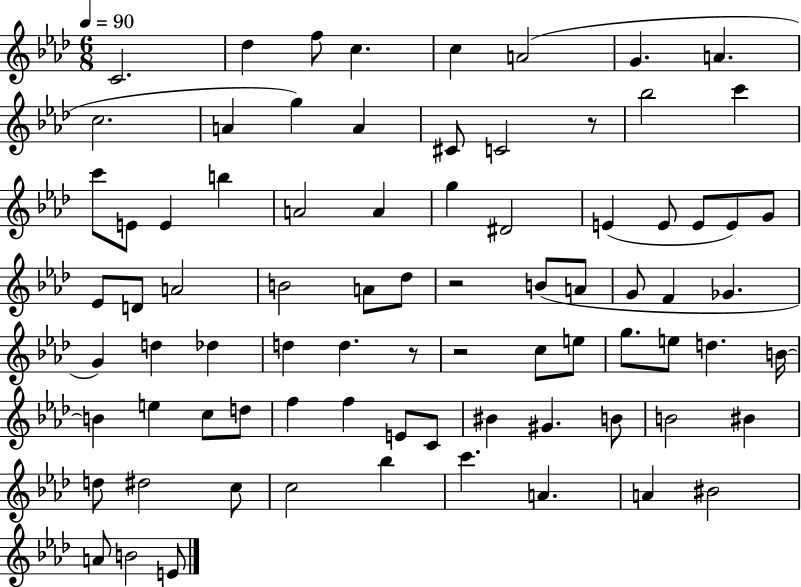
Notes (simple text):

C4/h. Db5/q F5/e C5/q. C5/q A4/h G4/q. A4/q. C5/h. A4/q G5/q A4/q C#4/e C4/h R/e Bb5/h C6/q C6/e E4/e E4/q B5/q A4/h A4/q G5/q D#4/h E4/q E4/e E4/e E4/e G4/e Eb4/e D4/e A4/h B4/h A4/e Db5/e R/h B4/e A4/e G4/e F4/q Gb4/q. G4/q D5/q Db5/q D5/q D5/q. R/e R/h C5/e E5/e G5/e. E5/e D5/q. B4/s B4/q E5/q C5/e D5/e F5/q F5/q E4/e C4/e B#4/q G#4/q. B4/e B4/h B#4/q D5/e D#5/h C5/e C5/h Bb5/q C6/q. A4/q. A4/q B#4/h A4/e B4/h E4/e